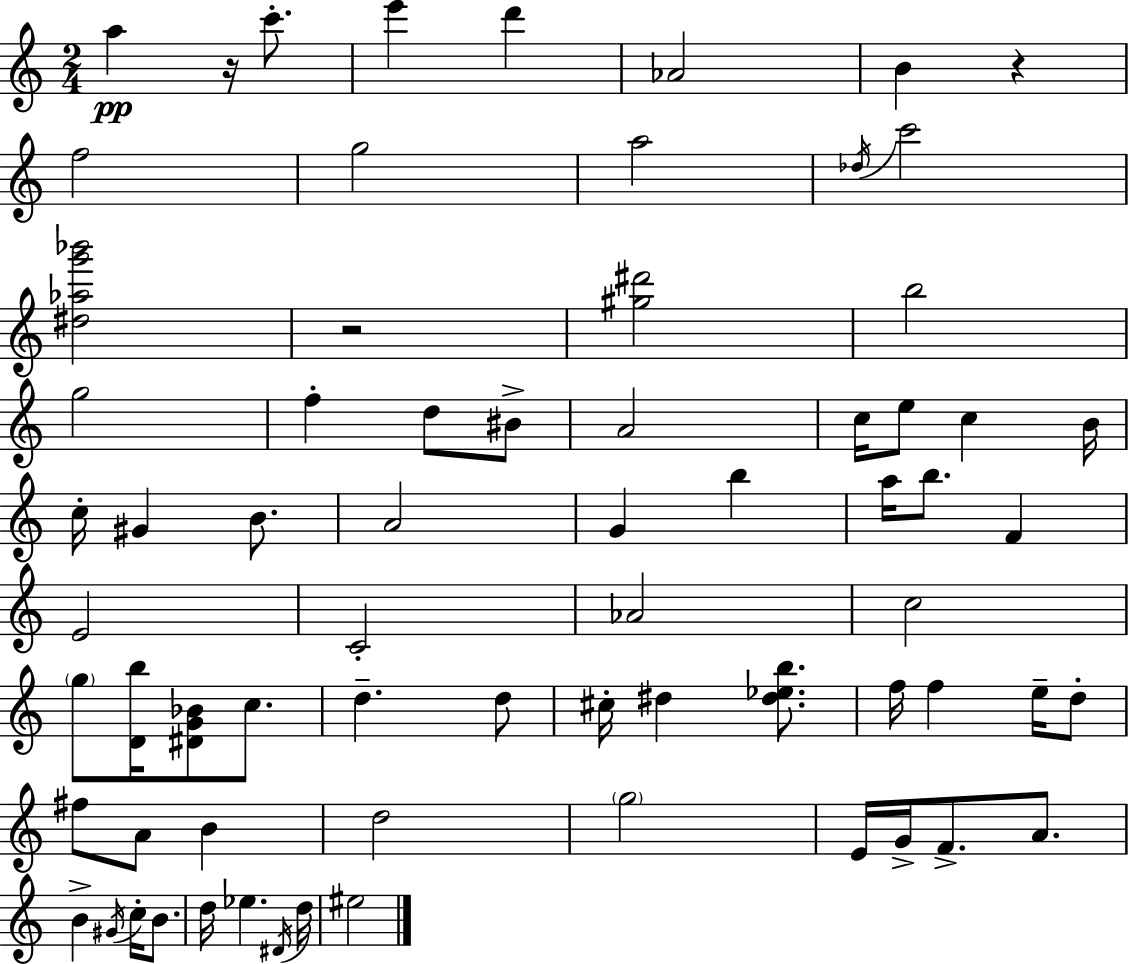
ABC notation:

X:1
T:
M:2/4
L:1/8
K:C
!pp!a2 z/2 .c'3/2 | e'2 d'2 | _A4 | B2 z2 |
f4 | g4 | a4 | {/_d/2} c'4 |
[^d_ag'_b']4 | z4 | [^g^d']4 | b4 |
g4 | .f2 d !accent!^B | A4 | c/2 e c2 B/2 |
.c/2 ^G2 B3/2 | A4 | G2 b2 | a/2 b3/2 F2 |
E4 | .C4 | _A4 | c4 |
g [Db]/2 [^DG_B] c3/2 | !tenuto!d3 d | .^c/2 ^d2 [^d_eb]3/2 | f/2 f2 !tenuto!e/2 .d |
^f A B2 | d4 | g4 | E/2 !accent!G/2 !accent!F3/2 A3/2 |
!accent!B2 {/^G/2} .c/2 B3/2 | d/2 _e3 {/^D/2} =d/2 | ^e4 |]